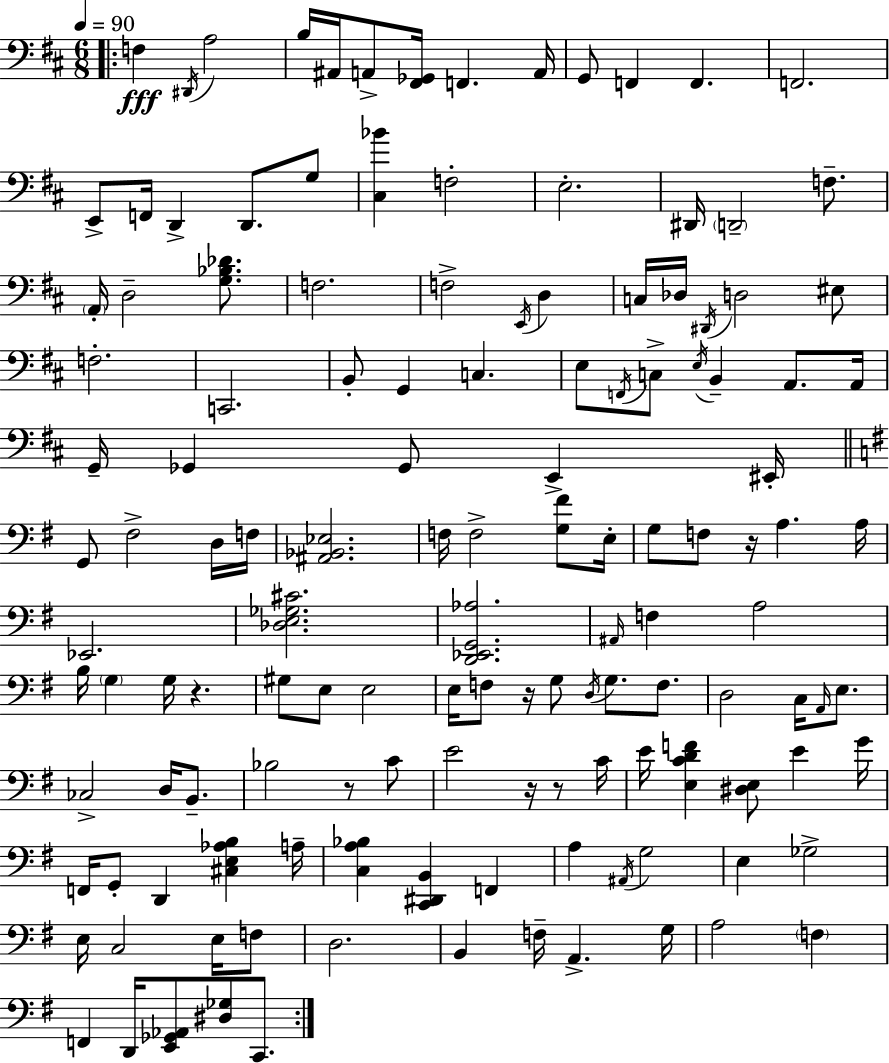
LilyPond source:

{
  \clef bass
  \numericTimeSignature
  \time 6/8
  \key d \major
  \tempo 4 = 90
  \repeat volta 2 { \bar ".|:" f4\fff \acciaccatura { dis,16 } a2 | b16 ais,16 a,8-> <fis, ges,>16 f,4. a,16 | g,8 f,4 f,4. | f,2. | \break e,8-> f,16 d,4-> d,8. g8 | <cis bes'>4 f2-. | e2.-. | dis,16 \parenthesize d,2-- f8.-- | \break \parenthesize a,16-. d2-- <g bes des'>8. | f2. | f2-> \acciaccatura { e,16 } d4 | c16 des16 \acciaccatura { dis,16 } d2 eis8 | \break f2.-. | c,2. | b,8-. g,4 c4. | e8 \acciaccatura { f,16 } c8-> \acciaccatura { e16 } b,4-- a,8. a,16 | \break g,16-- ges,4 ges,8 e,4-> eis,16-. | \bar "||" \break \key g \major g,8 fis2-> d16 f16 | <ais, bes, ees>2. | f16 f2-> <g fis'>8 e16-. | g8 f8 r16 a4. a16 | \break ees,2. | <des e ges cis'>2. | <d, ees, g, aes>2. | \grace { ais,16 } f4 a2 | \break b16 \parenthesize g4 g16 r4. | gis8 e8 e2 | e16 f8 r16 g8 \acciaccatura { d16 } g8. f8. | d2 c16 \grace { a,16 } e8. | \break ces2-> d16 b,8.-- | bes2 r8 c'8 | e'2 r16 r8 c'16 | e'16 <e c' d' f'>4 <dis e>8 e'4 g'16 | \break f,16 g,8-. d,4 <cis e aes b>4 a16-- | <c a bes>4 <c, dis, b,>4 f,4 | a4 \acciaccatura { ais,16 } g2 | e4 ges2-> | \break e16 c2 e16 f8 | d2. | b,4 f16-- a,4.-> g16 | a2 \parenthesize f4 | \break f,4 d,16 <e, ges, aes,>8 <dis ges>8 c,8. | }
}